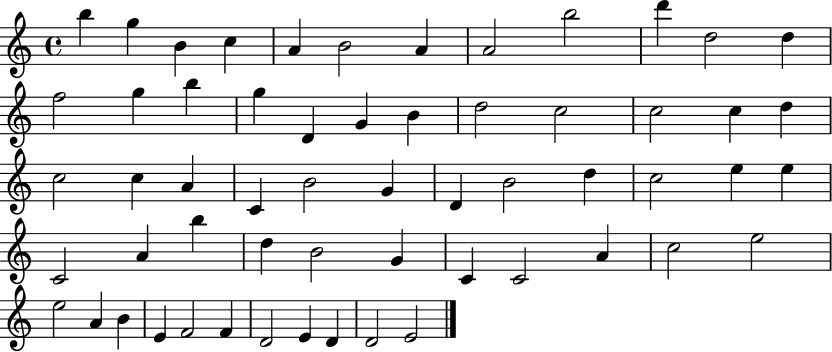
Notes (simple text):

B5/q G5/q B4/q C5/q A4/q B4/h A4/q A4/h B5/h D6/q D5/h D5/q F5/h G5/q B5/q G5/q D4/q G4/q B4/q D5/h C5/h C5/h C5/q D5/q C5/h C5/q A4/q C4/q B4/h G4/q D4/q B4/h D5/q C5/h E5/q E5/q C4/h A4/q B5/q D5/q B4/h G4/q C4/q C4/h A4/q C5/h E5/h E5/h A4/q B4/q E4/q F4/h F4/q D4/h E4/q D4/q D4/h E4/h